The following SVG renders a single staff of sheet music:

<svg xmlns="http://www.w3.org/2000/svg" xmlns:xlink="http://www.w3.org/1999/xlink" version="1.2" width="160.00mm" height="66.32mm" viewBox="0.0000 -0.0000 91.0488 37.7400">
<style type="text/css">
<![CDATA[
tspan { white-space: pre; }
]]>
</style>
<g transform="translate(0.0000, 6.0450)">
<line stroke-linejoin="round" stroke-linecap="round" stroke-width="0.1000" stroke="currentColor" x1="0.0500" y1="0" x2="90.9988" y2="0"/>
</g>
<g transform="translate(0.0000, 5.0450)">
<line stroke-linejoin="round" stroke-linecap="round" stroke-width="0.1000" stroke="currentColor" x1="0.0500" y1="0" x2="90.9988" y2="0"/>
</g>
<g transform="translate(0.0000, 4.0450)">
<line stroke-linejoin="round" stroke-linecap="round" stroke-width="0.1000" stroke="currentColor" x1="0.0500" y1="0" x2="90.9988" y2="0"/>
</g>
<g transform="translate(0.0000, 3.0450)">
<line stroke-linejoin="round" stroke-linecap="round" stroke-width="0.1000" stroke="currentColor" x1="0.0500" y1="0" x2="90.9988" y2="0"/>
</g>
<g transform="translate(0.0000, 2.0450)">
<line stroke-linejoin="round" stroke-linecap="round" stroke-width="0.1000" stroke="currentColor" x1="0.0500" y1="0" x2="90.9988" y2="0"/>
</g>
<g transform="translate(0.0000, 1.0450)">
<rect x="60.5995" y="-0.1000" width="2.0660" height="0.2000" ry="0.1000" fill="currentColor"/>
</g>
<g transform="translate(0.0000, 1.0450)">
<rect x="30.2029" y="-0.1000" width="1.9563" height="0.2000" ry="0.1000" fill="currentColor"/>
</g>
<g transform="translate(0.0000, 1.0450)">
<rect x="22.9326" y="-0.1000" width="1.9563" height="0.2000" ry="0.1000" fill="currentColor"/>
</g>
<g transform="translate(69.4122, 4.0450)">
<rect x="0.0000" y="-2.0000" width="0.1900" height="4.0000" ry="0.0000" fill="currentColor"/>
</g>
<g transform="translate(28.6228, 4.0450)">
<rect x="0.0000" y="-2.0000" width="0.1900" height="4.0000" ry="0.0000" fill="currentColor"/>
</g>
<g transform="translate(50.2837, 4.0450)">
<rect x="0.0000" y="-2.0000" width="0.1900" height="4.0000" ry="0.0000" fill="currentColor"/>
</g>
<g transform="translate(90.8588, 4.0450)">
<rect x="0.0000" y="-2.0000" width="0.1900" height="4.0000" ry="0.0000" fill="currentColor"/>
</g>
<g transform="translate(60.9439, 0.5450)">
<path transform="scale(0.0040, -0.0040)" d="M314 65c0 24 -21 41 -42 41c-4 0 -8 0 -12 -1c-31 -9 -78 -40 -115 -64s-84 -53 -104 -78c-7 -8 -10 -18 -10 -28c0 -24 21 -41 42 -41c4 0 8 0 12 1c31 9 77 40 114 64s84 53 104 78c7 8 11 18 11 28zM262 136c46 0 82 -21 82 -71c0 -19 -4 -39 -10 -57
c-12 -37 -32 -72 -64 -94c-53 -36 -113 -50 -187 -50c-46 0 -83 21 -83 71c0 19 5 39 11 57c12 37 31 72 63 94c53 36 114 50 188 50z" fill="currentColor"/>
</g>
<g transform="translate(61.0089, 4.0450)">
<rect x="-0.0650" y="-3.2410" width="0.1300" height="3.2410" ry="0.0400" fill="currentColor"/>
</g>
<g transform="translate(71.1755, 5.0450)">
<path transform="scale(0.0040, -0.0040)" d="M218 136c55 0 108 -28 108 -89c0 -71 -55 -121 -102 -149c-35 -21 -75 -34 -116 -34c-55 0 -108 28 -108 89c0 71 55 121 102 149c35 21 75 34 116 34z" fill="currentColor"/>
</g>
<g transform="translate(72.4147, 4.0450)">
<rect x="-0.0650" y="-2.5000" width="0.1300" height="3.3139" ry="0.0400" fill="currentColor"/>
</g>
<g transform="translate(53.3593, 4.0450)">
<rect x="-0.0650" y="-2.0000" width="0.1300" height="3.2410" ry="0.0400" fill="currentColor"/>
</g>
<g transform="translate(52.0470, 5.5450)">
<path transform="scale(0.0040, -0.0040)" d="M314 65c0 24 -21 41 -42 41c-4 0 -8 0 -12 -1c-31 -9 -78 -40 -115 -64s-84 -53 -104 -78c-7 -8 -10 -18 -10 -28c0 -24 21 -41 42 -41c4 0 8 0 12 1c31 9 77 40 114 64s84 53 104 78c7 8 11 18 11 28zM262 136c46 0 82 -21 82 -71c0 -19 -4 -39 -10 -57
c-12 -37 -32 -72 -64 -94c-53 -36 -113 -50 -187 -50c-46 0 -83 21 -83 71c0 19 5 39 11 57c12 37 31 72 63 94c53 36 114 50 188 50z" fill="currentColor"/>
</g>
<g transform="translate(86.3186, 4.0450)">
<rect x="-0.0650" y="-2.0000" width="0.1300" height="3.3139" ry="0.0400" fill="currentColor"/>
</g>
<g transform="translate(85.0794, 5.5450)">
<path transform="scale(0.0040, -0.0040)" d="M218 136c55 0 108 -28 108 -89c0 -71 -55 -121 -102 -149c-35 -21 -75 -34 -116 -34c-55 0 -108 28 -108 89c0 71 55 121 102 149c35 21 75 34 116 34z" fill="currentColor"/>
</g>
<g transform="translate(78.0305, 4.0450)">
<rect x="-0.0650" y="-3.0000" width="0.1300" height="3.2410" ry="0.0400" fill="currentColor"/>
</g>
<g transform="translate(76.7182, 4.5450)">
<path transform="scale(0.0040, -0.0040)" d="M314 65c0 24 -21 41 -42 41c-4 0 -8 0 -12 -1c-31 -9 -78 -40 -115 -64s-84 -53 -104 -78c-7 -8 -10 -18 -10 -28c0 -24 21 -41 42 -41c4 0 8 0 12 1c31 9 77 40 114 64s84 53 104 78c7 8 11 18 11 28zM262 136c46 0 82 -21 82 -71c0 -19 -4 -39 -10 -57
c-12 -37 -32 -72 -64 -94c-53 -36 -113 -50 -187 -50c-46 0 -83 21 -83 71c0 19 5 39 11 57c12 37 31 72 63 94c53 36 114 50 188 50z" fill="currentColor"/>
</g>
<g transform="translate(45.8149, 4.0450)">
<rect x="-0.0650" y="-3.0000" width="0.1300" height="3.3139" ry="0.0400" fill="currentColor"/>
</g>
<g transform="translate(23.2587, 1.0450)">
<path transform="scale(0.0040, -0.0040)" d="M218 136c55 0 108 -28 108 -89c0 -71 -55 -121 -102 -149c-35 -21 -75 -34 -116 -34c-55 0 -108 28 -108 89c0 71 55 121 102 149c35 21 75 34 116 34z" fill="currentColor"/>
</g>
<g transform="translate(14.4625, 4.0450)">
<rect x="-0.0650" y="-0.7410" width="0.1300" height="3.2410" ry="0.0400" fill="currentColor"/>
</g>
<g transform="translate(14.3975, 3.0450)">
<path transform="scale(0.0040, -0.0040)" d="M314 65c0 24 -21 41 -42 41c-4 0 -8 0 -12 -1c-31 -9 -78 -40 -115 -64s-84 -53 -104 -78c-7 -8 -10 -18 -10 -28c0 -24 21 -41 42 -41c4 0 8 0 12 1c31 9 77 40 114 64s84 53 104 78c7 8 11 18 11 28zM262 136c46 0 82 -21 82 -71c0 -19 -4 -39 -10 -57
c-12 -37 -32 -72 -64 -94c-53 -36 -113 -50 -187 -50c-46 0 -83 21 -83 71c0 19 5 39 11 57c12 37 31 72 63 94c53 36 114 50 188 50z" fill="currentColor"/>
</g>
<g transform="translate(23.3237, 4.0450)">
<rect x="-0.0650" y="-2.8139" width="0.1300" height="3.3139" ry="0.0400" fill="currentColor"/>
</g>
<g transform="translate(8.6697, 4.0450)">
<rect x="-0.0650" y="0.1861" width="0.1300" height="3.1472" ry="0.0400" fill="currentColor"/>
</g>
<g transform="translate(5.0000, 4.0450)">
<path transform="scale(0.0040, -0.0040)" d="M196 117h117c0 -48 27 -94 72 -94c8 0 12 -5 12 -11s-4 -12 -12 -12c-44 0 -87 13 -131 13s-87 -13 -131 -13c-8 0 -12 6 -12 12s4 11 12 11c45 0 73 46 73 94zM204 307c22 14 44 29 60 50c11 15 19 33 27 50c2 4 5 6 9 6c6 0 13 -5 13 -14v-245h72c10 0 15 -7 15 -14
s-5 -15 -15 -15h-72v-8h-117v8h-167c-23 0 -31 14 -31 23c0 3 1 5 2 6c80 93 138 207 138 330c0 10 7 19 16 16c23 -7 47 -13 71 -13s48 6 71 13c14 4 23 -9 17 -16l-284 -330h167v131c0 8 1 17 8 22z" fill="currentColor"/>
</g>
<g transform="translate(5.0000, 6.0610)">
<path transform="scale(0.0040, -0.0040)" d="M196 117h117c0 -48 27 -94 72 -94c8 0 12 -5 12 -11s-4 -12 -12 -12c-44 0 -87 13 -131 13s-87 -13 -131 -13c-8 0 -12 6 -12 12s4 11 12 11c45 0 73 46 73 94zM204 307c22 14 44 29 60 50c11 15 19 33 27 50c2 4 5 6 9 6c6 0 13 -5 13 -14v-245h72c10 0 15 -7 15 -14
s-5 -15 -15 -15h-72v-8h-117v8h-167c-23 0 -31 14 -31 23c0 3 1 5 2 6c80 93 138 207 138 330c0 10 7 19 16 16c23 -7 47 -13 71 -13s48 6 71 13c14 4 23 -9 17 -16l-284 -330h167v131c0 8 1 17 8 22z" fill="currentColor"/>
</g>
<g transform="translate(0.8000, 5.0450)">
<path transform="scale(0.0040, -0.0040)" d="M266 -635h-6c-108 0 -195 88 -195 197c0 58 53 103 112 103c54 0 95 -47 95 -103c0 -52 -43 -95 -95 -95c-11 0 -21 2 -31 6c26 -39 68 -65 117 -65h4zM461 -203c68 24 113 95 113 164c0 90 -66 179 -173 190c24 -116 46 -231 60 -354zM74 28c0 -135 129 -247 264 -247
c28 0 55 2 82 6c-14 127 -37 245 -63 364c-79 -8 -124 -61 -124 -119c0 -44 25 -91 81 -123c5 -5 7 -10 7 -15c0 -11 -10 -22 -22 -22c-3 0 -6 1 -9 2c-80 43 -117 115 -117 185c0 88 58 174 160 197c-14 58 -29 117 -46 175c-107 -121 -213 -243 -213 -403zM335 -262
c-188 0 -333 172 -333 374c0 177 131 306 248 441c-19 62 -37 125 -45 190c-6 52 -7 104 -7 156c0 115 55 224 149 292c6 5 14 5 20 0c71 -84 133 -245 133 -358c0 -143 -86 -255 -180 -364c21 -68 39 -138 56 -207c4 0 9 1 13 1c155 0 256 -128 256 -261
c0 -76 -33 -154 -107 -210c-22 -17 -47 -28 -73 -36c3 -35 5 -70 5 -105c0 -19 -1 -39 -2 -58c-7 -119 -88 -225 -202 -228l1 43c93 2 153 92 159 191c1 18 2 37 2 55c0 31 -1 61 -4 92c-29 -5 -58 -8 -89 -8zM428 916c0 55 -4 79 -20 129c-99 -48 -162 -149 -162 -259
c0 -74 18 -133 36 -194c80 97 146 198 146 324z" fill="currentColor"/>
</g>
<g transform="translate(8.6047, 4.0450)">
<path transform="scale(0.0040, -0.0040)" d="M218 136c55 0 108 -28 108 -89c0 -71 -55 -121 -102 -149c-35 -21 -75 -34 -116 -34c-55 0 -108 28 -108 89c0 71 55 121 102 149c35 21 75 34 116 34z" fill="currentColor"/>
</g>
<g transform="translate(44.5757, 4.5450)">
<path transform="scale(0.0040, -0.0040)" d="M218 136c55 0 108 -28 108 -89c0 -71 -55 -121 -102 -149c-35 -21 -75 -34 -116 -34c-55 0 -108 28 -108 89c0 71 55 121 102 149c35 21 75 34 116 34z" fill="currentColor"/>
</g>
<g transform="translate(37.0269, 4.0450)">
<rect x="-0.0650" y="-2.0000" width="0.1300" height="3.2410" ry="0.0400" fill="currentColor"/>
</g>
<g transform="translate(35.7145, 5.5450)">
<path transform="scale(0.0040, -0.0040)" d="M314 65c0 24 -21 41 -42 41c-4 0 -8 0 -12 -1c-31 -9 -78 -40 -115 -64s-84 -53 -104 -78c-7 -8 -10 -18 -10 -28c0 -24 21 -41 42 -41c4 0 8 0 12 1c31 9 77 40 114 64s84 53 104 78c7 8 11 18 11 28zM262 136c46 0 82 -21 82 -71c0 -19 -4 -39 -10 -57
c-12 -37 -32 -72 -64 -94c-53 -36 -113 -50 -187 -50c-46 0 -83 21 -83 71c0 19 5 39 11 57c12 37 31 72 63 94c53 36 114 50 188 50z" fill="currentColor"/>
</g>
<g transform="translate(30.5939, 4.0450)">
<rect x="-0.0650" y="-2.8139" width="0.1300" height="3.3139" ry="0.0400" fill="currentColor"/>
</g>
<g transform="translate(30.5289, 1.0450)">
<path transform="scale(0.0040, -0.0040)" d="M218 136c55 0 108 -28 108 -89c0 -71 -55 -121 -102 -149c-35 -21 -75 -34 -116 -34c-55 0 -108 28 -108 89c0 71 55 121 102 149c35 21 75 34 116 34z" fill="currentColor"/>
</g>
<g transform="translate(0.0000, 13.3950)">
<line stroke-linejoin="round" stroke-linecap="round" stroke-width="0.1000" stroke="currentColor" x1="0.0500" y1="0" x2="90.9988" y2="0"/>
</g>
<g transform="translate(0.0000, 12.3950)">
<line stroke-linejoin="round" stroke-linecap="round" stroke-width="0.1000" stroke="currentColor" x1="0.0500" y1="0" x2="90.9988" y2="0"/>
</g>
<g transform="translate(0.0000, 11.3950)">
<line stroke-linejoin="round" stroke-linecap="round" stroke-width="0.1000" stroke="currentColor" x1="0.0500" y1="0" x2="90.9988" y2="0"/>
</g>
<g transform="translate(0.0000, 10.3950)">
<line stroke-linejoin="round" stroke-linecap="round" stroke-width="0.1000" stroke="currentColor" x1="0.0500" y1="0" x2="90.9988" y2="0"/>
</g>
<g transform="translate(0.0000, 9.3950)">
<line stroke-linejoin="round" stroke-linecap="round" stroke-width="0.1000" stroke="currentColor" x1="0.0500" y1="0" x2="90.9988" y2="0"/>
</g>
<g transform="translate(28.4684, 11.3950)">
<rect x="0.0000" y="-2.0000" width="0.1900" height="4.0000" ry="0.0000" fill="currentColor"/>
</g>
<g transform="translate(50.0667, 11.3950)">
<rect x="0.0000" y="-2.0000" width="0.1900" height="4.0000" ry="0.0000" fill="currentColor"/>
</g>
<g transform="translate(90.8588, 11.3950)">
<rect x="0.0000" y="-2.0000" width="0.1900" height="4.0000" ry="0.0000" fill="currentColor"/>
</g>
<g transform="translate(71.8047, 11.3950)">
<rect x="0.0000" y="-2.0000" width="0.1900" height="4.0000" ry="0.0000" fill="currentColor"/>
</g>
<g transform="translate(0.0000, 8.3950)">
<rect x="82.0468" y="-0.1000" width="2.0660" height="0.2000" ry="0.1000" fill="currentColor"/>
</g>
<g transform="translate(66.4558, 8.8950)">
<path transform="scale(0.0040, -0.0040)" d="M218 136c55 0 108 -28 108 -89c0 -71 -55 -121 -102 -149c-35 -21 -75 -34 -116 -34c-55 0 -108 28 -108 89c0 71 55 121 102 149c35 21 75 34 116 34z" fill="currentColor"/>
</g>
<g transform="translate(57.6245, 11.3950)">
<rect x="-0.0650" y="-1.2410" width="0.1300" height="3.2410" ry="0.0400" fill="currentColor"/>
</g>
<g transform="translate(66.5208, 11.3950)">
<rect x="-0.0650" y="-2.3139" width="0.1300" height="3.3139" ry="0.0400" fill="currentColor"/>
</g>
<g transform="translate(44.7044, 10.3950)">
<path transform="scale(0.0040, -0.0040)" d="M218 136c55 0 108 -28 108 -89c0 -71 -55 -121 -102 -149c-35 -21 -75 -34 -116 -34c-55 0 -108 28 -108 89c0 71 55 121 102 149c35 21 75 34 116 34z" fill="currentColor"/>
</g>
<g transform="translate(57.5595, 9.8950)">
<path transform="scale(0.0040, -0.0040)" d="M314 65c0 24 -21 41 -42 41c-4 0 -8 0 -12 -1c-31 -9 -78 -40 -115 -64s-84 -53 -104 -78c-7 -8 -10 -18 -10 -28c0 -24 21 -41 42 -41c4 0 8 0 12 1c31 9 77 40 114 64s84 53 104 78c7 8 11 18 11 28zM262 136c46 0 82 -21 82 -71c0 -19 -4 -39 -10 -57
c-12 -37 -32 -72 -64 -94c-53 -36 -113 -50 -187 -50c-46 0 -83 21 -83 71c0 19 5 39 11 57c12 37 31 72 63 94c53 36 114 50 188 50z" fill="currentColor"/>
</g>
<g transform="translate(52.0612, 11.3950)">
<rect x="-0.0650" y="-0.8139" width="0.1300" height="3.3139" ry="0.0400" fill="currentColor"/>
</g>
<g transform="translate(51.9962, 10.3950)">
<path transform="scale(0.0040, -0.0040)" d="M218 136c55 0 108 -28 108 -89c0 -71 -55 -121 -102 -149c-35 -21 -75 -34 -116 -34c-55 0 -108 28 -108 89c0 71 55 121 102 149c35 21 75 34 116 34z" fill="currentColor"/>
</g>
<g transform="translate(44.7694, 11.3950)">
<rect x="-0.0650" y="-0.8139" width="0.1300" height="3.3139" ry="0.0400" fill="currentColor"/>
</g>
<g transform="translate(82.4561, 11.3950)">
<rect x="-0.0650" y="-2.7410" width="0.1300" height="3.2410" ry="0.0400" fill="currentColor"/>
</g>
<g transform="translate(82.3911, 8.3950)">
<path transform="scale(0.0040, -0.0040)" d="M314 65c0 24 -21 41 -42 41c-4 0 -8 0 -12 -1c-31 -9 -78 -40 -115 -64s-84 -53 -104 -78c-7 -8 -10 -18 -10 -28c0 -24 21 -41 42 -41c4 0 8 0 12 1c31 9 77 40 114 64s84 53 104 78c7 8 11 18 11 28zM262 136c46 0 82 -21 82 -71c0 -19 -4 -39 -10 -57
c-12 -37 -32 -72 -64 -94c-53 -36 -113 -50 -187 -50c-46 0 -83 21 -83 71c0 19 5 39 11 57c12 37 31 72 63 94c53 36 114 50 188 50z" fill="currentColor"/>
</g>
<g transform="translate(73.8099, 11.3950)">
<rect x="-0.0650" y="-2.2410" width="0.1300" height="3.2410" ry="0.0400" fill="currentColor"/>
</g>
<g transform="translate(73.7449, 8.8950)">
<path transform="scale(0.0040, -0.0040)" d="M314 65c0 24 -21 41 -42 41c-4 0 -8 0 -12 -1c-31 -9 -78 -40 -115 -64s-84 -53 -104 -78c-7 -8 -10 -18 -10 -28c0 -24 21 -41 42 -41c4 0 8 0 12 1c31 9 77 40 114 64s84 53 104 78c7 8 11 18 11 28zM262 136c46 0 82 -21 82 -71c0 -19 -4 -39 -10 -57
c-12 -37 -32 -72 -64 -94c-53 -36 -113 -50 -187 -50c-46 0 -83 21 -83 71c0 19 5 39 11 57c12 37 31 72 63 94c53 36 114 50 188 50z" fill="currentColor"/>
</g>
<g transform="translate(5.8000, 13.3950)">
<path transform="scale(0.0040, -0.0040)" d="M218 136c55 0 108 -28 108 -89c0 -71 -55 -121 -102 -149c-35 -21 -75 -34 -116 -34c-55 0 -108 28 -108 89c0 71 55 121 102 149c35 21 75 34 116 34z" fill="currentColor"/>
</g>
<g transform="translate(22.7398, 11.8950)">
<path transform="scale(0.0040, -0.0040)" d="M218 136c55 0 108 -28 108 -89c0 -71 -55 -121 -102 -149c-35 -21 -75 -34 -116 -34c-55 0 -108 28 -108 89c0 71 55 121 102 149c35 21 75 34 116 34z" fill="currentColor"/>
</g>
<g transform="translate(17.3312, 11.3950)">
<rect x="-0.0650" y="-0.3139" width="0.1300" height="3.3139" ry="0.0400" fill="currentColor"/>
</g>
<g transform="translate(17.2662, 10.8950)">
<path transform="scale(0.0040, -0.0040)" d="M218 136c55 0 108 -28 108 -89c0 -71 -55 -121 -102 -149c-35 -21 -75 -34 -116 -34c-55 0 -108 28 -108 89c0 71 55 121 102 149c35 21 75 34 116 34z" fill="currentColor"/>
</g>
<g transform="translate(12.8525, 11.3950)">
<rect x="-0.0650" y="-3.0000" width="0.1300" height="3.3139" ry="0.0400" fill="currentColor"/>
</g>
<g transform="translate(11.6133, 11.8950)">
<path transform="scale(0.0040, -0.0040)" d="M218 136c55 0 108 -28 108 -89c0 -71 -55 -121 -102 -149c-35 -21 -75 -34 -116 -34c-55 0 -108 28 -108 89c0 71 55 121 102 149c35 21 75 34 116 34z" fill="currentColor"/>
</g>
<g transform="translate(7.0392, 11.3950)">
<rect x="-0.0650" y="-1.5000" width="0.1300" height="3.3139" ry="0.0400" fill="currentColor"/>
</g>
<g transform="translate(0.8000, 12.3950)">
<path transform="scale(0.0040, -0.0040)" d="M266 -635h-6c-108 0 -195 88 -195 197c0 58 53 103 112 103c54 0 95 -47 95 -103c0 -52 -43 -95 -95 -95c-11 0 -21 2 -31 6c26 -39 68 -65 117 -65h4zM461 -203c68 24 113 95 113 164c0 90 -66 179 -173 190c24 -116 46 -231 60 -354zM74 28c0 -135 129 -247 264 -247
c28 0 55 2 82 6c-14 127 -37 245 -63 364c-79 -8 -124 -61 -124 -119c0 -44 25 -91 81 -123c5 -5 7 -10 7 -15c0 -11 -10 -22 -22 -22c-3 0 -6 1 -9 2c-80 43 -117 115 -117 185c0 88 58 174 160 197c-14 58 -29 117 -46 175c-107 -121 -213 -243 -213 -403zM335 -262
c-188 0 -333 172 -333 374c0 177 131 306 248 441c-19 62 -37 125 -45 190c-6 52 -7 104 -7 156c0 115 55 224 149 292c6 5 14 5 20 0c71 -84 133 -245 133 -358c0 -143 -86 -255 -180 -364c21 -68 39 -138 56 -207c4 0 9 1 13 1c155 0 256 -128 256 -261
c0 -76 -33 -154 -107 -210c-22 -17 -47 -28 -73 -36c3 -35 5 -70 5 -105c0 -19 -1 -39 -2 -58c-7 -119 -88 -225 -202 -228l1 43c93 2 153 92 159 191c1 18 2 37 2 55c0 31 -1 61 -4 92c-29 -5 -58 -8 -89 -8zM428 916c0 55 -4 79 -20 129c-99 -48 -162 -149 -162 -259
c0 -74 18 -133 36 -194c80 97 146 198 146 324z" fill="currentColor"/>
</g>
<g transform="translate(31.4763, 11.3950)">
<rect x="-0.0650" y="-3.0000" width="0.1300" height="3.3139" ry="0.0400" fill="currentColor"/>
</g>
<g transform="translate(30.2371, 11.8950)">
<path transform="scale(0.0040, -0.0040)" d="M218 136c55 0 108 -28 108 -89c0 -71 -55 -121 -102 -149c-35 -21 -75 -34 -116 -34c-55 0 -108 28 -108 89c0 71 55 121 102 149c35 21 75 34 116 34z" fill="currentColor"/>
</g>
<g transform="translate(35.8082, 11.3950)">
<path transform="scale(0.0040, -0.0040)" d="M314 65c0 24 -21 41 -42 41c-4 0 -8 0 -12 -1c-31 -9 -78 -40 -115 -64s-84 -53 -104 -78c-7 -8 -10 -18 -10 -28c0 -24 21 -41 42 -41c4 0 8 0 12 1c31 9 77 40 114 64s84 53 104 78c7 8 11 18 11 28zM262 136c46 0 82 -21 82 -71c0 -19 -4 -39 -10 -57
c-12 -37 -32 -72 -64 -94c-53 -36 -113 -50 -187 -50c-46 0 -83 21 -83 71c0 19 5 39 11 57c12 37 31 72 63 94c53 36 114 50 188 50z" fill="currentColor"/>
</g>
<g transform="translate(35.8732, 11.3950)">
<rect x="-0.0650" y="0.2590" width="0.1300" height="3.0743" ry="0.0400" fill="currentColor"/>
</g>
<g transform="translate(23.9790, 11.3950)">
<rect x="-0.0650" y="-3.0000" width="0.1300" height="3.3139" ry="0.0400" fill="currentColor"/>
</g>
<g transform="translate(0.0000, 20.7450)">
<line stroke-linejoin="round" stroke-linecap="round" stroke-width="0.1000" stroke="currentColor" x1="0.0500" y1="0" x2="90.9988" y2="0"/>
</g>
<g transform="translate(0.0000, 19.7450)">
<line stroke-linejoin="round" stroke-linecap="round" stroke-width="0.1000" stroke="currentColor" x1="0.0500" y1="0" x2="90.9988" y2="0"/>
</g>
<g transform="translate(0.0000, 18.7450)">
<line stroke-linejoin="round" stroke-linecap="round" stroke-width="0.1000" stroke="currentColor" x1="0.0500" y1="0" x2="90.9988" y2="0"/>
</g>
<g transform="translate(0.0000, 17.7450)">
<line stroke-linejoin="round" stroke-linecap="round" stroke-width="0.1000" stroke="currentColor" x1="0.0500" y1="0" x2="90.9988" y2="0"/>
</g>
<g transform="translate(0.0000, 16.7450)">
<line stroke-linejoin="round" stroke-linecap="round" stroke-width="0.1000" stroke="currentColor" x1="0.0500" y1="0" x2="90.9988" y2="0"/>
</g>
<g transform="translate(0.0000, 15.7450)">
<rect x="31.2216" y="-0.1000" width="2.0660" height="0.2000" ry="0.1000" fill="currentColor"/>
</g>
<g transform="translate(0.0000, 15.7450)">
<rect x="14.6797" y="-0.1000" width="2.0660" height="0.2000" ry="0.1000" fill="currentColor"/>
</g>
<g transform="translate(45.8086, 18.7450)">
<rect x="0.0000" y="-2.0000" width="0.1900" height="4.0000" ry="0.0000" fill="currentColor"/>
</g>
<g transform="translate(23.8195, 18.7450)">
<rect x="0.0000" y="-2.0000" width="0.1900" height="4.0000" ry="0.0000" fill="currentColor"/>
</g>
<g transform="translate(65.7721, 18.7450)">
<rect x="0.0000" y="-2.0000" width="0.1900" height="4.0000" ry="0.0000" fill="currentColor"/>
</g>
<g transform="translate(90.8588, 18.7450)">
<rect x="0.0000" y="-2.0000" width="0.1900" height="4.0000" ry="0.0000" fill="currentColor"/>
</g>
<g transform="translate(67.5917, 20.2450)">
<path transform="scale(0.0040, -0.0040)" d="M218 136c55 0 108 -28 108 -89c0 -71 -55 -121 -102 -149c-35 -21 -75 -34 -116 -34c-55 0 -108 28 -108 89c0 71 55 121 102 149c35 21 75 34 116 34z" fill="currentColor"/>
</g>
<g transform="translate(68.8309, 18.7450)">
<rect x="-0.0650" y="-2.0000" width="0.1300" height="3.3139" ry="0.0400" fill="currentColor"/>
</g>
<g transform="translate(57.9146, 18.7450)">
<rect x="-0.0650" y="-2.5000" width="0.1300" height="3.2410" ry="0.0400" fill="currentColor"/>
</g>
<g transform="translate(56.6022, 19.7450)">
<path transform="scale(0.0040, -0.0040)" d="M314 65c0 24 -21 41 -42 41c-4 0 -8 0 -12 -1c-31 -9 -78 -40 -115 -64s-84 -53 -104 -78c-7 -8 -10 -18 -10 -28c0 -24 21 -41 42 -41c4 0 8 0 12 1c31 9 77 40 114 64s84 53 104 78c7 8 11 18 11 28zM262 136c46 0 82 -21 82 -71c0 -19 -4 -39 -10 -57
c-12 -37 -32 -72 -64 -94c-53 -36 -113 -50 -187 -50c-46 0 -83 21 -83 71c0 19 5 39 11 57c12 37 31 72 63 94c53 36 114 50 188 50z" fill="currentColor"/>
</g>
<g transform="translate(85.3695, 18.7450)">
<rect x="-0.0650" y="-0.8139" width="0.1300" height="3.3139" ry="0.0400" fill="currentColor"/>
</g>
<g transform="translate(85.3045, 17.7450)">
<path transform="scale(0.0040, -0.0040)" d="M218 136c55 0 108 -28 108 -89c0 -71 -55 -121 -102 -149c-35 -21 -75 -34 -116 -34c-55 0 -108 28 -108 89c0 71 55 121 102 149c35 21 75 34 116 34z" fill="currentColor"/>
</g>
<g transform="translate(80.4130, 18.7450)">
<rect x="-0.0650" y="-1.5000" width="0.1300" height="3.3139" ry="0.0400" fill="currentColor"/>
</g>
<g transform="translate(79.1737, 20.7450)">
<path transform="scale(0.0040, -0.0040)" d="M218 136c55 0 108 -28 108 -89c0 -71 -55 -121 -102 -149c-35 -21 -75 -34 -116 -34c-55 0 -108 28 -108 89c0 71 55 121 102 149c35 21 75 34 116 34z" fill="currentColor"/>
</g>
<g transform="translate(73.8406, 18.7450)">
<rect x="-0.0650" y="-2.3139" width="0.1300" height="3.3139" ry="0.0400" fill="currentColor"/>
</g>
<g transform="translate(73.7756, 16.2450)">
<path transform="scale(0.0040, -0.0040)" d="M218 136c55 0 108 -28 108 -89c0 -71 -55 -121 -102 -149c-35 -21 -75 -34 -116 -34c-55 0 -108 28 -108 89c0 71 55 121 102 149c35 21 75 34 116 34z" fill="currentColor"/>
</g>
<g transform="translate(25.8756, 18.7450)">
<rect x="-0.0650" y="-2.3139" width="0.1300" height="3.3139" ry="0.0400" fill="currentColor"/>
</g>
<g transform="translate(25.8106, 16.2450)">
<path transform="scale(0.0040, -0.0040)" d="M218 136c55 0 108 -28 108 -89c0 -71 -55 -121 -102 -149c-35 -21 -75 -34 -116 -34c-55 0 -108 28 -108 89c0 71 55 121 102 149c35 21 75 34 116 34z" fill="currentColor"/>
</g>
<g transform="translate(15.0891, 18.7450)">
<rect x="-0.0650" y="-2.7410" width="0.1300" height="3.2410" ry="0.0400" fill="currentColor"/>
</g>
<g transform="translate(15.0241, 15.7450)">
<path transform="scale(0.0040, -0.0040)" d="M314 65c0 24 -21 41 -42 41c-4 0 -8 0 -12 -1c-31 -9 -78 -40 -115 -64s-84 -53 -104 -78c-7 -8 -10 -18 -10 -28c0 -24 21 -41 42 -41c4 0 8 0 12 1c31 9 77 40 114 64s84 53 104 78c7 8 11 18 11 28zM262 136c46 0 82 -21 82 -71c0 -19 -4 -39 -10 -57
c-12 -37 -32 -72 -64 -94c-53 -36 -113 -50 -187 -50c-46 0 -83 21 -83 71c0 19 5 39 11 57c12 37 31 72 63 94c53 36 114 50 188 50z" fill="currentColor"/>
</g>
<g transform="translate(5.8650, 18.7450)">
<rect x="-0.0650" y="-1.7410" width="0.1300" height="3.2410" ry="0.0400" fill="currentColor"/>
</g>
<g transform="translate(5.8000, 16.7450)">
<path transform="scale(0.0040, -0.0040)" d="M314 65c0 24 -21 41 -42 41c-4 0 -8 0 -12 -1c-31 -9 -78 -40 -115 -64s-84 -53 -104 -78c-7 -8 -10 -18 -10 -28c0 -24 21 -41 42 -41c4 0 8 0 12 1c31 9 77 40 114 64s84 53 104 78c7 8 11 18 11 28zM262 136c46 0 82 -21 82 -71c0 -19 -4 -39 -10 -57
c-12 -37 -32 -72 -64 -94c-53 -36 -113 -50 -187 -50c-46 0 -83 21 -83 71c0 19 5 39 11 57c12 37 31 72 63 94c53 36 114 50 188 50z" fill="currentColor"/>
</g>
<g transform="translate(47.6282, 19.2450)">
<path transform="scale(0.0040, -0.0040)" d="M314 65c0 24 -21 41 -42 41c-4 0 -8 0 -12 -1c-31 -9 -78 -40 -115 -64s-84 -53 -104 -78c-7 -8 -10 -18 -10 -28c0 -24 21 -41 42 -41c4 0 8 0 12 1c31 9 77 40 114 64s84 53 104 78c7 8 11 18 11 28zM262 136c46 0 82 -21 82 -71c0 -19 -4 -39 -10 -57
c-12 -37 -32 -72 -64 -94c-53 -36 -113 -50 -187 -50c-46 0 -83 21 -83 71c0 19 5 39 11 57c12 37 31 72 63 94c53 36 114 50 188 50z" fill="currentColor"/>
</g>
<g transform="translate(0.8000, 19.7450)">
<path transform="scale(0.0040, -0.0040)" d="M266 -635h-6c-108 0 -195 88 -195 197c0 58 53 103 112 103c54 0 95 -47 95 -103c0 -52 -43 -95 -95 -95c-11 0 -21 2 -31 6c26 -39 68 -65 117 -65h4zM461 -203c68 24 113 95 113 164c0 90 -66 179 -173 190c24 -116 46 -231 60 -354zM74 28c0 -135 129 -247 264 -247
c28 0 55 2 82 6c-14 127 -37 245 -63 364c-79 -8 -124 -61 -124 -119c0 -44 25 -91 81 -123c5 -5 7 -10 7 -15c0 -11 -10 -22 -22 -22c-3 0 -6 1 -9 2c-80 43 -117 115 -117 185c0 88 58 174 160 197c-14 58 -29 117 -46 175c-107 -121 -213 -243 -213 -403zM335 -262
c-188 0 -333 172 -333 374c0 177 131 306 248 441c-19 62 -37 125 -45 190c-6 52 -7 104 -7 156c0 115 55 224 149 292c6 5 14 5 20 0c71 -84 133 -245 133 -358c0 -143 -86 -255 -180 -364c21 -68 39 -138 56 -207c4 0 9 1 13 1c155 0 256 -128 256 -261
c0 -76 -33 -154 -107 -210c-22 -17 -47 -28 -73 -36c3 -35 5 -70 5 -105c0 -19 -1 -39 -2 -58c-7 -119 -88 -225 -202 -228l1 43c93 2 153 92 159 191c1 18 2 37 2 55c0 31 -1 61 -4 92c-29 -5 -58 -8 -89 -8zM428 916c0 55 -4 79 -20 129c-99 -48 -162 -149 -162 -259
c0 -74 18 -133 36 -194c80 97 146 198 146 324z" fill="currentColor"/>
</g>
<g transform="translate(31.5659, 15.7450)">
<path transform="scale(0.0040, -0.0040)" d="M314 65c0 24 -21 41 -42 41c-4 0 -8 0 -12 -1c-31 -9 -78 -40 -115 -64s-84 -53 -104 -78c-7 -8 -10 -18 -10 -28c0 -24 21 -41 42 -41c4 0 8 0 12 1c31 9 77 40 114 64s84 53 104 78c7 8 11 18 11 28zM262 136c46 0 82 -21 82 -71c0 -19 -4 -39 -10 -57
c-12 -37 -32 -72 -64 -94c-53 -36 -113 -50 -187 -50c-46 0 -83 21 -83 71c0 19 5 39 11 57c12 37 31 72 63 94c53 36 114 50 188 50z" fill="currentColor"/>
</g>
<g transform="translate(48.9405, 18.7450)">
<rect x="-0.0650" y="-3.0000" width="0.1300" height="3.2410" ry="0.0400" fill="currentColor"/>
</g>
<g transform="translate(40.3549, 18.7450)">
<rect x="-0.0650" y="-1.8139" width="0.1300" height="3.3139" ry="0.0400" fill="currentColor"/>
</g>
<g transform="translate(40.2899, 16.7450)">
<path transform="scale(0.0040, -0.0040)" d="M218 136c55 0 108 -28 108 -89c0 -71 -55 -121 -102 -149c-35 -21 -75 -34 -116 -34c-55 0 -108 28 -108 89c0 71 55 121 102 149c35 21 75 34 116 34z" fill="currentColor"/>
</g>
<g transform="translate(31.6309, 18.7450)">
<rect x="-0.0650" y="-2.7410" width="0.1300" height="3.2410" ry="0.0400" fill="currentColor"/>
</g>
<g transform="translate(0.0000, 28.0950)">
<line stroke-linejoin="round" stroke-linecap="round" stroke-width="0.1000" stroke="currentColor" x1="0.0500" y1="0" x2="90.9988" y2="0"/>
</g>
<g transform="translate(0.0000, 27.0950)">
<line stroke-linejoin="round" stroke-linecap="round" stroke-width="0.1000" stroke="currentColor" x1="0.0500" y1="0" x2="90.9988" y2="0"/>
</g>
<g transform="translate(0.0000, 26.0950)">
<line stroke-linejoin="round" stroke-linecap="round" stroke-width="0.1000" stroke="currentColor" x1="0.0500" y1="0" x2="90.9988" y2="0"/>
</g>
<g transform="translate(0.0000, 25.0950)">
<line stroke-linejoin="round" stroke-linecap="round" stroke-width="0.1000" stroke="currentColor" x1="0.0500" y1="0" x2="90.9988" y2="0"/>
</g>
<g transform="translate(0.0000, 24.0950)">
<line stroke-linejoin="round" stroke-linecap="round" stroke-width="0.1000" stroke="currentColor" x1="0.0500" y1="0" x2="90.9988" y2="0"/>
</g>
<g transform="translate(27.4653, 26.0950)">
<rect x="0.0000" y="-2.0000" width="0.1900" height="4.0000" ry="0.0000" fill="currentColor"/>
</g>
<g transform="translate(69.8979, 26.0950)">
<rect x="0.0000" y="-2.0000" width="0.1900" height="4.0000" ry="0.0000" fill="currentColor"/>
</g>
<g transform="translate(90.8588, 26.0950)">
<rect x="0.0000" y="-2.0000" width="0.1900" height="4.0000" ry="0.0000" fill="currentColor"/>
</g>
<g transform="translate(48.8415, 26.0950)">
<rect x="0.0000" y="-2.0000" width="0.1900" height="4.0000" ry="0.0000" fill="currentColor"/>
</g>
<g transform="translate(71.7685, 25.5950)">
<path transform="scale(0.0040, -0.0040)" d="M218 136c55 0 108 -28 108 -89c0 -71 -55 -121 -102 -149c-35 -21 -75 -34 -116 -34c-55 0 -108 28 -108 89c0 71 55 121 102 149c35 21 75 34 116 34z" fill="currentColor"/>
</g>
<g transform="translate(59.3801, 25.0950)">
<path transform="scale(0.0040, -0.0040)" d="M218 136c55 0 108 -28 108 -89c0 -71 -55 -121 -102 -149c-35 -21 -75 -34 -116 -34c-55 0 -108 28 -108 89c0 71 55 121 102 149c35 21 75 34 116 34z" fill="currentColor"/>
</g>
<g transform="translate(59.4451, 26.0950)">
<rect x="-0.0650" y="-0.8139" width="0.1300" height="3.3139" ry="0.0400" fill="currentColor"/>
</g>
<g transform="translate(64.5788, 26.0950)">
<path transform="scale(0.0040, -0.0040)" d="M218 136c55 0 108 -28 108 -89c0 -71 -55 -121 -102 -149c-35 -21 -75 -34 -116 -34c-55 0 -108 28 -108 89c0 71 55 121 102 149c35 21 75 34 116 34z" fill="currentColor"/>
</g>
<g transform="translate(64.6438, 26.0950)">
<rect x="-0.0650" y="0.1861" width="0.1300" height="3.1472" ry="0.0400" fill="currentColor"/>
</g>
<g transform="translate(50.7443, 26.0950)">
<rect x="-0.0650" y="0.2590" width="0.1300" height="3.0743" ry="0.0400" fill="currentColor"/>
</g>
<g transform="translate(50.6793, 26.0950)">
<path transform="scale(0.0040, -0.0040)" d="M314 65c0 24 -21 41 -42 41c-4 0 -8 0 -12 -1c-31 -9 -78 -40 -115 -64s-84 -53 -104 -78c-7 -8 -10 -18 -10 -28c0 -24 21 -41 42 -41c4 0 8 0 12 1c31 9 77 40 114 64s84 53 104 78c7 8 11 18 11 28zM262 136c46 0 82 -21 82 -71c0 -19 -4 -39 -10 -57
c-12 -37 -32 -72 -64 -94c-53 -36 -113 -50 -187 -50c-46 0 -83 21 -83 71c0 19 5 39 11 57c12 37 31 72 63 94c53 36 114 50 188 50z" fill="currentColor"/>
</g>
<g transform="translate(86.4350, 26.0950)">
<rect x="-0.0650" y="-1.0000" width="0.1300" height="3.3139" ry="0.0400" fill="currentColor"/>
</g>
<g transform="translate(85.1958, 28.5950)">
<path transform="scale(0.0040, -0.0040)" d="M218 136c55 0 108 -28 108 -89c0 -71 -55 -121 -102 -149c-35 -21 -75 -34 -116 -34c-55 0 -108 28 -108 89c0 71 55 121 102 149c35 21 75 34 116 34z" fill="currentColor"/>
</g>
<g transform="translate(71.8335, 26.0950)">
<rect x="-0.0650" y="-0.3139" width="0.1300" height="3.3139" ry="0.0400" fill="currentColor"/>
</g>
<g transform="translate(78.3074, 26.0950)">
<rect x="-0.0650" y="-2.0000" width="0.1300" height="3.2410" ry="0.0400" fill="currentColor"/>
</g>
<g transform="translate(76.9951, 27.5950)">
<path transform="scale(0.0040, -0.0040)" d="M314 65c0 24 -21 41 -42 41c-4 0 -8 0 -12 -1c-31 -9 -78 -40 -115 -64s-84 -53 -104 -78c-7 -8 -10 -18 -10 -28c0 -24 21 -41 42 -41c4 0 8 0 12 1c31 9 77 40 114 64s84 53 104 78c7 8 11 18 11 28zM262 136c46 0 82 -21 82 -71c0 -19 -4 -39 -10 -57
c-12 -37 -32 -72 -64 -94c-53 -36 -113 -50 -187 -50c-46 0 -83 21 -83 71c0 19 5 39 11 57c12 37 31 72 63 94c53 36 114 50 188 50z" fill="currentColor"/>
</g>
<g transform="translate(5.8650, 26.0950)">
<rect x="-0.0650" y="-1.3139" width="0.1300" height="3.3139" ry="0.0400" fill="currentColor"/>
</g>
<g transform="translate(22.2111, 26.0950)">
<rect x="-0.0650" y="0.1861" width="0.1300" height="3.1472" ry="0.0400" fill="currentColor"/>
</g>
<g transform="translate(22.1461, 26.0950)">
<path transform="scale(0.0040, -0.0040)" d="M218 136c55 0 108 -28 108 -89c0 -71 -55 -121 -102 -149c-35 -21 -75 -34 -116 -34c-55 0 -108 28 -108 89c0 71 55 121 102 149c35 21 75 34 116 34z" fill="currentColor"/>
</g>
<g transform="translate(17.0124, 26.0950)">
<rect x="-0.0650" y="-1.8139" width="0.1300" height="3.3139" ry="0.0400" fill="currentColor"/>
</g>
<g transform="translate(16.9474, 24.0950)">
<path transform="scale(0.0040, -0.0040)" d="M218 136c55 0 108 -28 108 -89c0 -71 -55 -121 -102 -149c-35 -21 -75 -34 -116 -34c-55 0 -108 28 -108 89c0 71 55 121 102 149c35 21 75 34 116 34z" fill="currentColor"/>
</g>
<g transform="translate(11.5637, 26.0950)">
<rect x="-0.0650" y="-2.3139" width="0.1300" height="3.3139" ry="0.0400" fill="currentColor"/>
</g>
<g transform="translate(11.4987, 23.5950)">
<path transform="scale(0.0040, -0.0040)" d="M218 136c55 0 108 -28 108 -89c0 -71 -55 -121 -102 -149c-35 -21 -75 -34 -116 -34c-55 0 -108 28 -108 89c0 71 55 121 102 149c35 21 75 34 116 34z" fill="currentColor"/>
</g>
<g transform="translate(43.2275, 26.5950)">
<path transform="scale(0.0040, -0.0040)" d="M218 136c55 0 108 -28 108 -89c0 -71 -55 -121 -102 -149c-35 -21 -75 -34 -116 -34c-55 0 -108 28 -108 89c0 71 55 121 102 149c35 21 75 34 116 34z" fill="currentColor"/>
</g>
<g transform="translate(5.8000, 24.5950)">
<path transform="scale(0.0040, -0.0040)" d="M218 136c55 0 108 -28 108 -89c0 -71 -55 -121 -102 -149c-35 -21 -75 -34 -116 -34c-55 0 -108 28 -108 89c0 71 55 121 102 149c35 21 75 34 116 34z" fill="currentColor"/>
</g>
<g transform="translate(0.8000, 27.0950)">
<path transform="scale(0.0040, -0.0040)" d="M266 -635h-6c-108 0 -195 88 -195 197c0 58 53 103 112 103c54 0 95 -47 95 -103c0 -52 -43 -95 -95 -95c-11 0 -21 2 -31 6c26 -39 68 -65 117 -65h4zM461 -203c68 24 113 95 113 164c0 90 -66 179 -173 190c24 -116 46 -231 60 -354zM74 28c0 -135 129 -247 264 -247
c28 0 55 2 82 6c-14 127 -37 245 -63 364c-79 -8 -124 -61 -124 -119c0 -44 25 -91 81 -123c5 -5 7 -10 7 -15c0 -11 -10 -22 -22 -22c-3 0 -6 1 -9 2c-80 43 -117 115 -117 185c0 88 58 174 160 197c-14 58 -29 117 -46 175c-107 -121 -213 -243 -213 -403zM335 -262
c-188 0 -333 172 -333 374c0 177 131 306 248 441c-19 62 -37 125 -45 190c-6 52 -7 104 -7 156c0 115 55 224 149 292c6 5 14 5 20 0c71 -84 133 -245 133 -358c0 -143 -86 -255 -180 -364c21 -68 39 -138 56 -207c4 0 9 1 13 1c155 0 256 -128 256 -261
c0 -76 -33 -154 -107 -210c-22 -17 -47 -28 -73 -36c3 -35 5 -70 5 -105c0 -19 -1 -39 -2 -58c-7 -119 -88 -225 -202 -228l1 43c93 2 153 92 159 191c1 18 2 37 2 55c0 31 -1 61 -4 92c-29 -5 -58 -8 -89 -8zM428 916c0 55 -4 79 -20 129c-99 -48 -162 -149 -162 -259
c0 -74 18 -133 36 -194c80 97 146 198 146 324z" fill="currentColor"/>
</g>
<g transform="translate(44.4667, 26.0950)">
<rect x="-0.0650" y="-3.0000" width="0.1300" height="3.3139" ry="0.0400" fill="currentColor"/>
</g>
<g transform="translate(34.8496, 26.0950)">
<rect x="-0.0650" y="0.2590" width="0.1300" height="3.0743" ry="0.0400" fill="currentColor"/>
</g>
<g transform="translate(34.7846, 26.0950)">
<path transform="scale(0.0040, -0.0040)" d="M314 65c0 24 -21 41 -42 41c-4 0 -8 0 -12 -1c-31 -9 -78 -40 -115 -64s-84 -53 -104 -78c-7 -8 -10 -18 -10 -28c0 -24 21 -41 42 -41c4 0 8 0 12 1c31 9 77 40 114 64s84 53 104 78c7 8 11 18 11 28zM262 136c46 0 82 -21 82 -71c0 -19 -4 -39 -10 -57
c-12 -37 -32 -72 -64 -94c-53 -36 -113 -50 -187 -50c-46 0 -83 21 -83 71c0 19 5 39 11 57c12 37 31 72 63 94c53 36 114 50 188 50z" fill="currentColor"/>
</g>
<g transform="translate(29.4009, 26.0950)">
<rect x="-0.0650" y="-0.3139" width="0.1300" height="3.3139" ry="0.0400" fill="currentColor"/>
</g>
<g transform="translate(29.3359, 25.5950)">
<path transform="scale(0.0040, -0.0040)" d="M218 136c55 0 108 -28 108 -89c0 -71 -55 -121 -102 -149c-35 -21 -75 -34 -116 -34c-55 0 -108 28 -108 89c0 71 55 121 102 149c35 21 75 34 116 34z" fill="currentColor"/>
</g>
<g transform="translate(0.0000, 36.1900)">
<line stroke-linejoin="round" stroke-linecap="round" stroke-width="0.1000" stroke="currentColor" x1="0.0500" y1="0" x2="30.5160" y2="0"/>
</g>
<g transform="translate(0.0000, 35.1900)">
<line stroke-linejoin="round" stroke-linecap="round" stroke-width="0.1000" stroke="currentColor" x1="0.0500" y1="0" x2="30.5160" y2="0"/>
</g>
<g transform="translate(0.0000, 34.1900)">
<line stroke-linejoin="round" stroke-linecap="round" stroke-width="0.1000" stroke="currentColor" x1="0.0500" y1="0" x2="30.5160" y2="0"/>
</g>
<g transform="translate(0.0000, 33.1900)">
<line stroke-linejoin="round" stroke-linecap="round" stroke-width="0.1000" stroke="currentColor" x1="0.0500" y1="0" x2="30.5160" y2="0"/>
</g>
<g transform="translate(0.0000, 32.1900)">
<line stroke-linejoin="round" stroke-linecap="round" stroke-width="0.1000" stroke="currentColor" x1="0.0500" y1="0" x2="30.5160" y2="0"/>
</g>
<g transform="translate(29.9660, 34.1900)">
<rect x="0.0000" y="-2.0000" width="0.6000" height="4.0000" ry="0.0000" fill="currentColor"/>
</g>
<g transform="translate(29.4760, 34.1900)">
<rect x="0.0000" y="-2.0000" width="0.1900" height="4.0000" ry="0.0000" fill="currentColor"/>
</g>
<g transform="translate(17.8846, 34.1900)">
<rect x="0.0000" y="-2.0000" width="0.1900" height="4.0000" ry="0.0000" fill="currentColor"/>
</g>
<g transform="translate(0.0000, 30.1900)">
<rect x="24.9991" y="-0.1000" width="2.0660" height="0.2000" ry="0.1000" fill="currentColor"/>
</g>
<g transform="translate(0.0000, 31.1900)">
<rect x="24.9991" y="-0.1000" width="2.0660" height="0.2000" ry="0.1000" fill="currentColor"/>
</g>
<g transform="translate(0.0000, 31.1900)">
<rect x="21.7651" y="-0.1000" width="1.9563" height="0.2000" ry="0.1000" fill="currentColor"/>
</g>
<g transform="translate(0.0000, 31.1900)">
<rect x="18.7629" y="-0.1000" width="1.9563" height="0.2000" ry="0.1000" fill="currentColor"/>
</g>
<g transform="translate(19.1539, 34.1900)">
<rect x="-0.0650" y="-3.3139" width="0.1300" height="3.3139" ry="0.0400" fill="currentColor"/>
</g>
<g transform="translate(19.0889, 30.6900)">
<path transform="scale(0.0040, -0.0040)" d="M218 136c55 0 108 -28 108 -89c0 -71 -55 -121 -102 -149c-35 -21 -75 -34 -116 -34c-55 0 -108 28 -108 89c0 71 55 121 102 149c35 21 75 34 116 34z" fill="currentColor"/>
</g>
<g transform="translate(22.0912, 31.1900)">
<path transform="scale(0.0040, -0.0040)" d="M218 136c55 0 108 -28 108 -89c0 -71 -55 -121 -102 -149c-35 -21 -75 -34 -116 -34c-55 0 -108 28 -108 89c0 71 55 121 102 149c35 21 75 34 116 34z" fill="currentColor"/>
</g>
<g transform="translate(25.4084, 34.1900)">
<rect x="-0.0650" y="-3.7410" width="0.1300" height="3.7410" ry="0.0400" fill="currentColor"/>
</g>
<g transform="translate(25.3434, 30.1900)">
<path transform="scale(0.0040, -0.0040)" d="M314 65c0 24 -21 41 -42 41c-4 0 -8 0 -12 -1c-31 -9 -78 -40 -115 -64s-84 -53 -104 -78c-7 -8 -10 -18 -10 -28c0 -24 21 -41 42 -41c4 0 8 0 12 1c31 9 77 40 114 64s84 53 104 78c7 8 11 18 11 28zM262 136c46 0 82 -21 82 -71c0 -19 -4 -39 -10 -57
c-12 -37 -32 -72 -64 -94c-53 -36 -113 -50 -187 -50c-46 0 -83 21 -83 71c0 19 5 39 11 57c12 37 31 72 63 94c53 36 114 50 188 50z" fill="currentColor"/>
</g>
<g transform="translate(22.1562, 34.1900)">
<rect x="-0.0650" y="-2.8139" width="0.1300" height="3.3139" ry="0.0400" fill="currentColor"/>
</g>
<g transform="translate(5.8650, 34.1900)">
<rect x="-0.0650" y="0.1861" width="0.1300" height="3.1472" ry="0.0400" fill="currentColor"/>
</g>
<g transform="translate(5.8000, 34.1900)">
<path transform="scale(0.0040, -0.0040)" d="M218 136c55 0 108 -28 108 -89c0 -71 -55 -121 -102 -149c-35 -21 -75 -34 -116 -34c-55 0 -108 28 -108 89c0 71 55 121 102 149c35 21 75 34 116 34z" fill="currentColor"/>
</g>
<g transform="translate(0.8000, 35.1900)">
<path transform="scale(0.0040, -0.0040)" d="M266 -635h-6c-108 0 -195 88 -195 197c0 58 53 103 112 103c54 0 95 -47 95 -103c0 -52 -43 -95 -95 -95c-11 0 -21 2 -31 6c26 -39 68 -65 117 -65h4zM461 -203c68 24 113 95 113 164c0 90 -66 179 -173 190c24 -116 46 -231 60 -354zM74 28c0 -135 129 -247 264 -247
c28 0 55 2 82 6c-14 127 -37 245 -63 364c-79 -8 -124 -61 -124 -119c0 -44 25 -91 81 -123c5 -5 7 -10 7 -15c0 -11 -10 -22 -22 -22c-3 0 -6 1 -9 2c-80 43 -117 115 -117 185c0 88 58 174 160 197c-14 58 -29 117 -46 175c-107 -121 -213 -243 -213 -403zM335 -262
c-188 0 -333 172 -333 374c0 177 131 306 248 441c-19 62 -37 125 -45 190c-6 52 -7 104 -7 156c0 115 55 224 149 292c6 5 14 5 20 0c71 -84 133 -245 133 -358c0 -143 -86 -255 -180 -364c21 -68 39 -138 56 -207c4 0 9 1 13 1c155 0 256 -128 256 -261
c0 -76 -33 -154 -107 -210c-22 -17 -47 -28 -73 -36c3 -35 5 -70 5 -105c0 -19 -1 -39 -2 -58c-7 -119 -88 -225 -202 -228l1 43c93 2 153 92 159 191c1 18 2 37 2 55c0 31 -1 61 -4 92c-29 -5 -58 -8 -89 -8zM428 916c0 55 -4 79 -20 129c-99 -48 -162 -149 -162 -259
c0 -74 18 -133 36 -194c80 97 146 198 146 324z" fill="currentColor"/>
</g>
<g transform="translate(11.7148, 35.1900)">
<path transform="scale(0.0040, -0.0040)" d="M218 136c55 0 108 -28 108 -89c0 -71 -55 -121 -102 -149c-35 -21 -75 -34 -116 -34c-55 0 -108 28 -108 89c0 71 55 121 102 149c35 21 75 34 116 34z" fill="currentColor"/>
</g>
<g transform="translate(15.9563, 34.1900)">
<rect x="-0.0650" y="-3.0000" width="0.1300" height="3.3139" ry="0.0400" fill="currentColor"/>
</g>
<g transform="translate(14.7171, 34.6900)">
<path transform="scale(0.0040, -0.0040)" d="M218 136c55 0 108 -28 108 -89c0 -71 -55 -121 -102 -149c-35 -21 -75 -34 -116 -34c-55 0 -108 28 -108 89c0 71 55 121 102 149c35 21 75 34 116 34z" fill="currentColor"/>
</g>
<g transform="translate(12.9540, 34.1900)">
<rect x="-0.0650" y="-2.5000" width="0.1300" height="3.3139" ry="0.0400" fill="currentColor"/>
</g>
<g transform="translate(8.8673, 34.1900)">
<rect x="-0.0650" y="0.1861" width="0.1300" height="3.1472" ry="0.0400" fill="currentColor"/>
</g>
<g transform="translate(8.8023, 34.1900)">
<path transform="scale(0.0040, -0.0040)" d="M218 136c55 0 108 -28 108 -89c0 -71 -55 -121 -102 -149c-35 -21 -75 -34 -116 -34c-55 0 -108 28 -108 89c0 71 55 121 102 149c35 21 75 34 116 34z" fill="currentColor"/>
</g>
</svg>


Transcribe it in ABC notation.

X:1
T:
M:4/4
L:1/8
K:C
B2 d4 a2 | a2 F4 A2 | F4 b4 | G2 A4 F2 |
E2 A2 c2 A2 | A2 B4 d2 | d2 e4 g2 | g4 a4 |
f4 a4 | g2 a4 f2 | A4 G4 | F2 g2 E2 d2 |
e2 g2 f2 B2 | c2 B4 A2 | B4 d2 B2 | c2 F4 D2 |
B2 B2 G2 A2 | b2 a2 c'4 |]